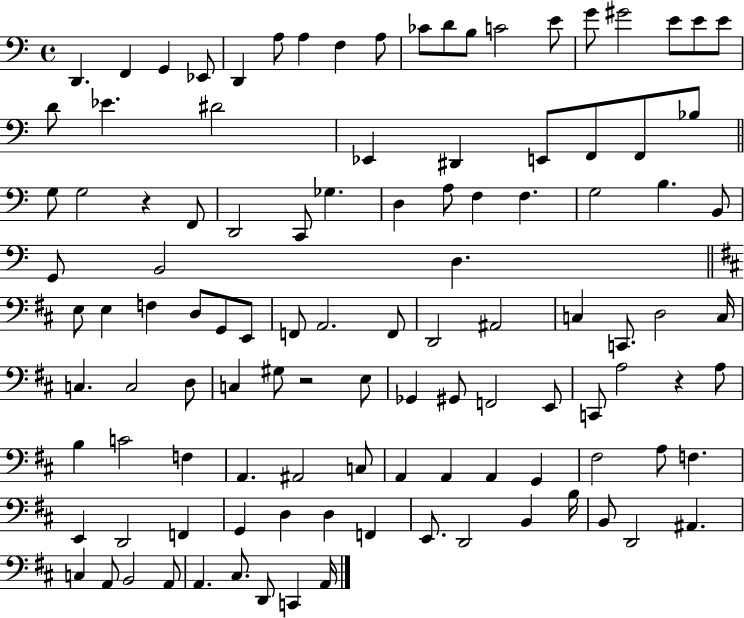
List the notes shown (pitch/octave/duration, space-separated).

D2/q. F2/q G2/q Eb2/e D2/q A3/e A3/q F3/q A3/e Cb4/e D4/e B3/e C4/h E4/e G4/e G#4/h E4/e E4/e E4/e D4/e Eb4/q. D#4/h Eb2/q D#2/q E2/e F2/e F2/e Bb3/e G3/e G3/h R/q F2/e D2/h C2/e Gb3/q. D3/q A3/e F3/q F3/q. G3/h B3/q. B2/e G2/e B2/h D3/q. E3/e E3/q F3/q D3/e G2/e E2/e F2/e A2/h. F2/e D2/h A#2/h C3/q C2/e. D3/h C3/s C3/q. C3/h D3/e C3/q G#3/e R/h E3/e Gb2/q G#2/e F2/h E2/e C2/e A3/h R/q A3/e B3/q C4/h F3/q A2/q. A#2/h C3/e A2/q A2/q A2/q G2/q F#3/h A3/e F3/q. E2/q D2/h F2/q G2/q D3/q D3/q F2/q E2/e. D2/h B2/q B3/s B2/e D2/h A#2/q. C3/q A2/e B2/h A2/e A2/q. C#3/e. D2/e C2/q A2/s